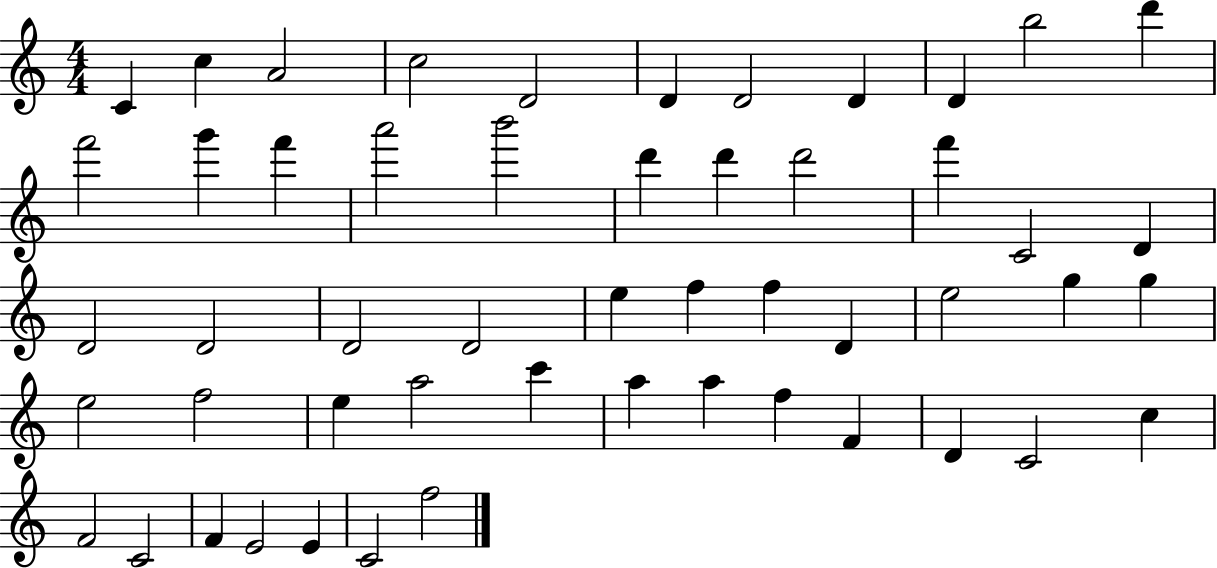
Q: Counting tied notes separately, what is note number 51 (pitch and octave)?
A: C4